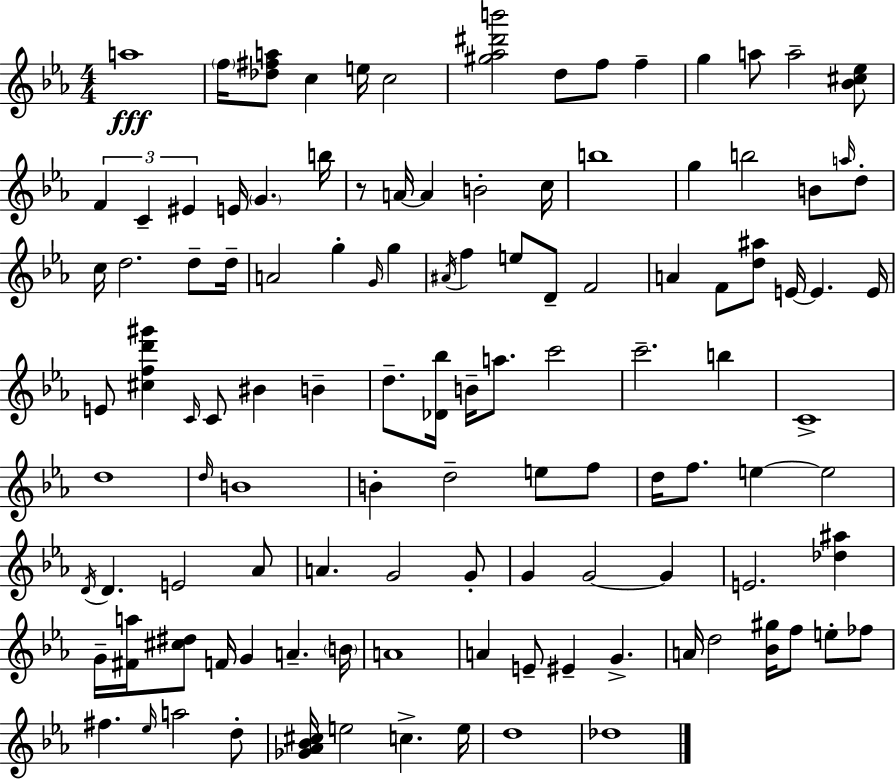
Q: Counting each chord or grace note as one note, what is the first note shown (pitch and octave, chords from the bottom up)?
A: A5